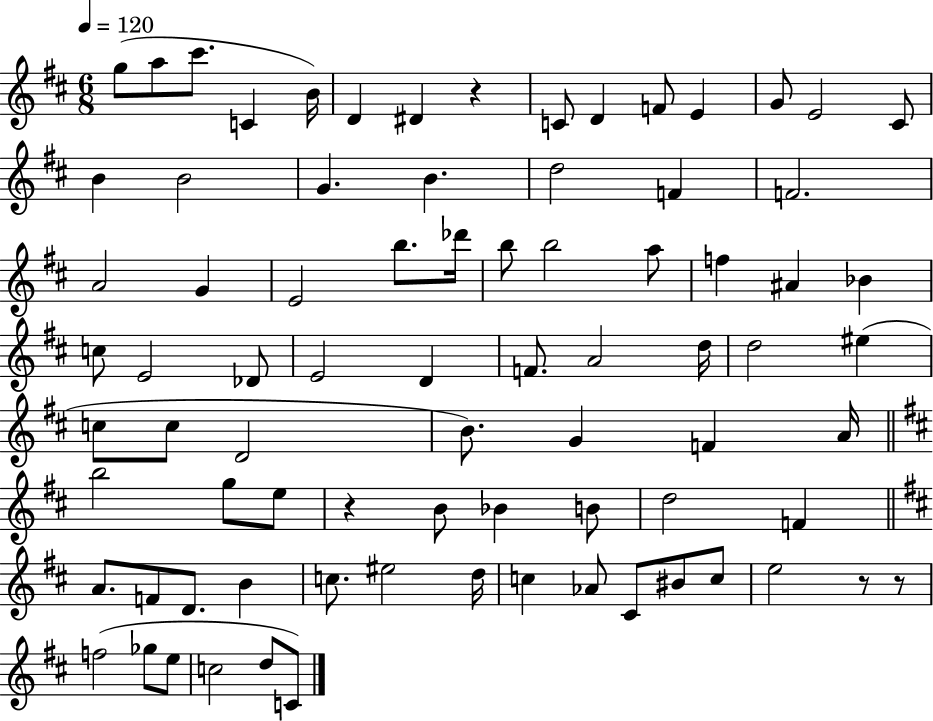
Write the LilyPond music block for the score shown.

{
  \clef treble
  \numericTimeSignature
  \time 6/8
  \key d \major
  \tempo 4 = 120
  g''8( a''8 cis'''8. c'4 b'16) | d'4 dis'4 r4 | c'8 d'4 f'8 e'4 | g'8 e'2 cis'8 | \break b'4 b'2 | g'4. b'4. | d''2 f'4 | f'2. | \break a'2 g'4 | e'2 b''8. des'''16 | b''8 b''2 a''8 | f''4 ais'4 bes'4 | \break c''8 e'2 des'8 | e'2 d'4 | f'8. a'2 d''16 | d''2 eis''4( | \break c''8 c''8 d'2 | b'8.) g'4 f'4 a'16 | \bar "||" \break \key d \major b''2 g''8 e''8 | r4 b'8 bes'4 b'8 | d''2 f'4 | \bar "||" \break \key d \major a'8. f'8 d'8. b'4 | c''8. eis''2 d''16 | c''4 aes'8 cis'8 bis'8 c''8 | e''2 r8 r8 | \break f''2( ges''8 e''8 | c''2 d''8 c'8) | \bar "|."
}